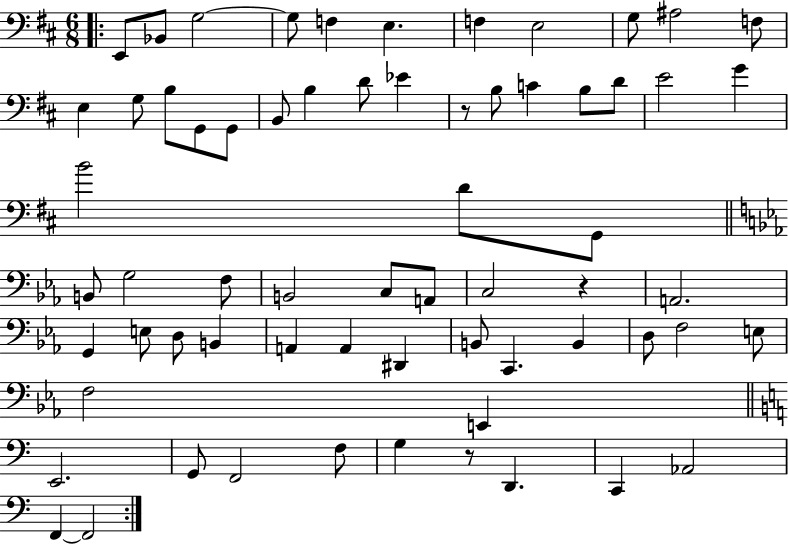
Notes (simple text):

E2/e Bb2/e G3/h G3/e F3/q E3/q. F3/q E3/h G3/e A#3/h F3/e E3/q G3/e B3/e G2/e G2/e B2/e B3/q D4/e Eb4/q R/e B3/e C4/q B3/e D4/e E4/h G4/q B4/h D4/e G2/e B2/e G3/h F3/e B2/h C3/e A2/e C3/h R/q A2/h. G2/q E3/e D3/e B2/q A2/q A2/q D#2/q B2/e C2/q. B2/q D3/e F3/h E3/e F3/h E2/q E2/h. G2/e F2/h F3/e G3/q R/e D2/q. C2/q Ab2/h F2/q F2/h